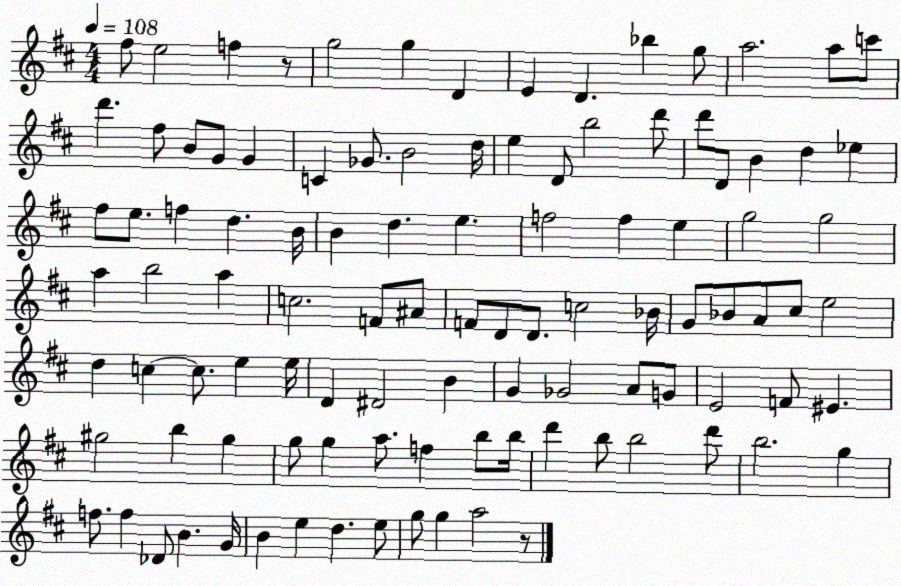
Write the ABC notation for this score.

X:1
T:
M:4/4
L:1/8
Q:1/4=108
K:D
f e4 =f2 z | g4 g2 D2 | E2 D3 _b2 g | a6 a =c' |
d'3 f B G G2 | =C2 _G3/2 B4 d/2 | e2 D b4 d' | d' D B2 d2 _e2 |
f e3/2 =f2 d3 B/2 | B2 d3 e3 | =f4 =f2 e2 | g4 g4 |
a2 b4 a2 | =c6 =F ^A | =F D D3/2 =c4 _B/2 | G _B A c e4 |
d2 =c2- =c3/2 e2 e/2 | D2 ^D4 B2 | G2 _G4 A =G | E4 =F ^E3 |
^g4 b2 ^g2 | g g2 a3/2 =f2 b b/2 | d'2 b b4 d' | b6 g2 |
=f3/2 =f2 _D B3 G/2 | B2 e2 d3 e | g g2 a4 z |]